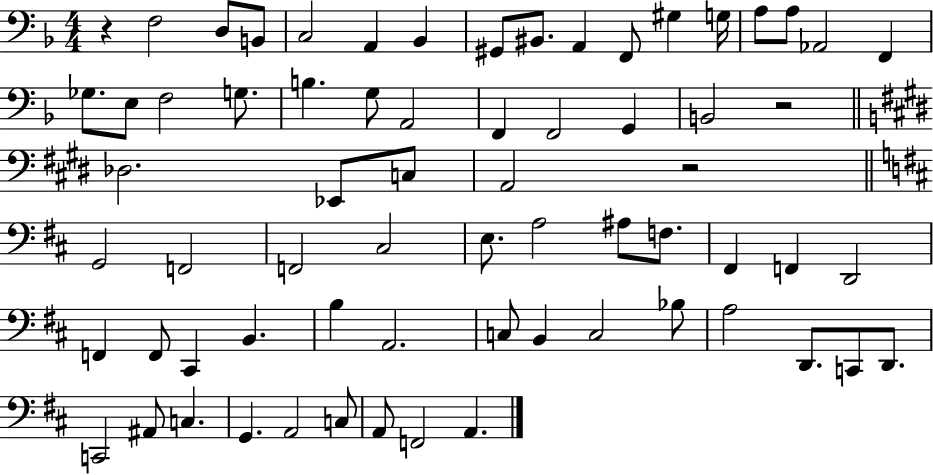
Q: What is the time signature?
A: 4/4